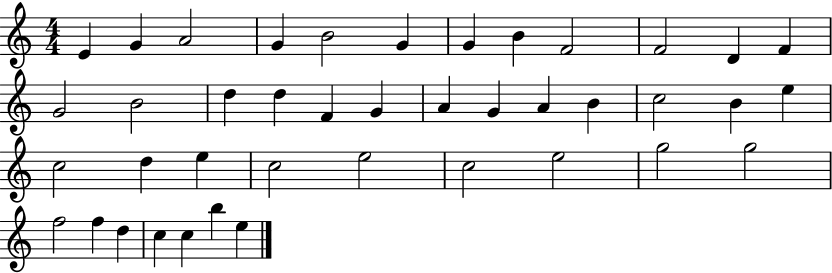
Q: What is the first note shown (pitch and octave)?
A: E4